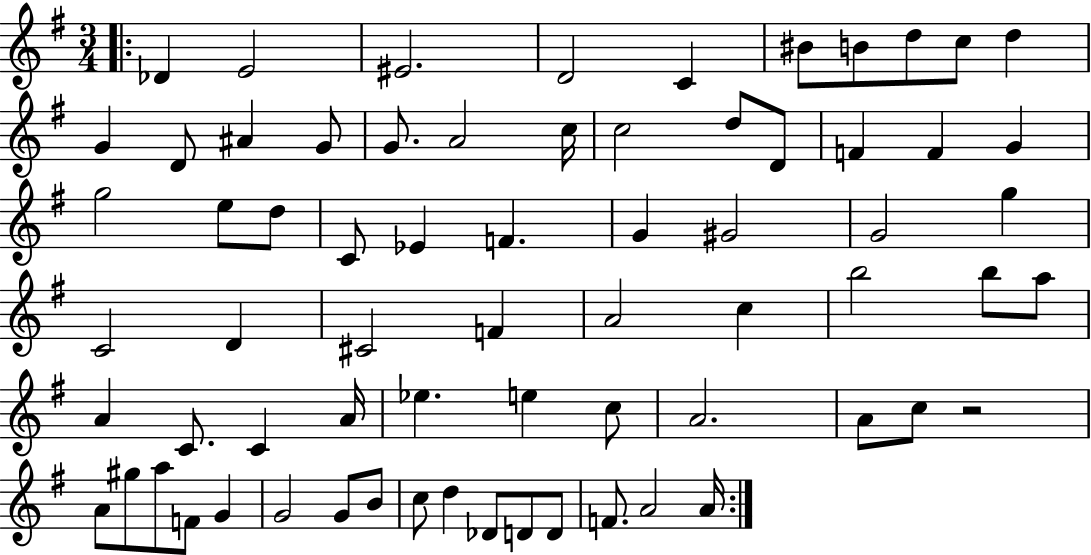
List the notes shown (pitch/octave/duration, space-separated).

Db4/q E4/h E#4/h. D4/h C4/q B#4/e B4/e D5/e C5/e D5/q G4/q D4/e A#4/q G4/e G4/e. A4/h C5/s C5/h D5/e D4/e F4/q F4/q G4/q G5/h E5/e D5/e C4/e Eb4/q F4/q. G4/q G#4/h G4/h G5/q C4/h D4/q C#4/h F4/q A4/h C5/q B5/h B5/e A5/e A4/q C4/e. C4/q A4/s Eb5/q. E5/q C5/e A4/h. A4/e C5/e R/h A4/e G#5/e A5/e F4/e G4/q G4/h G4/e B4/e C5/e D5/q Db4/e D4/e D4/e F4/e. A4/h A4/s